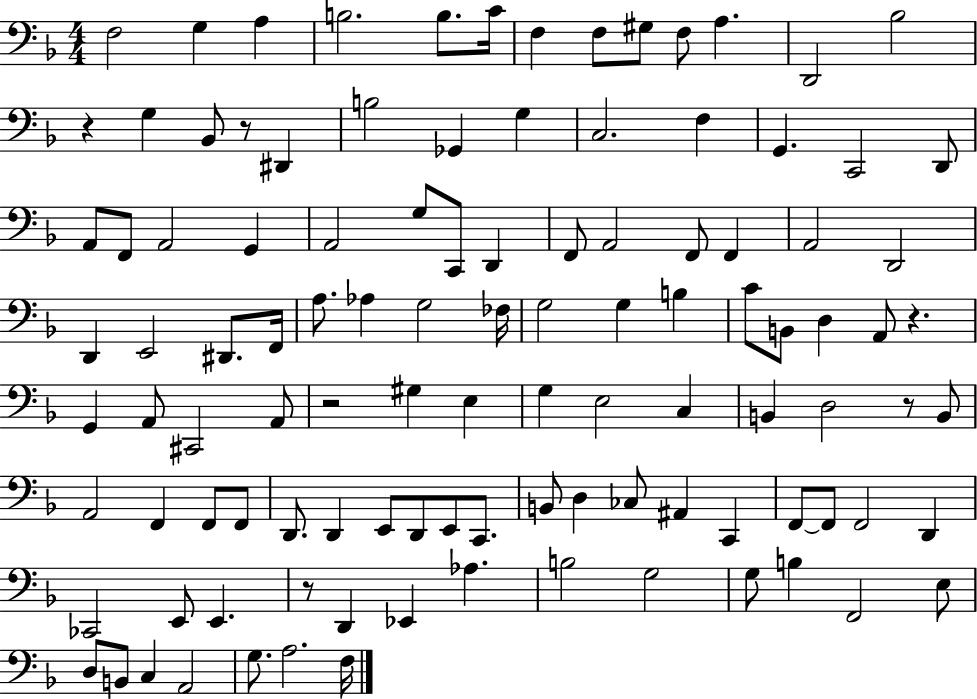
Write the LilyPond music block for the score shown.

{
  \clef bass
  \numericTimeSignature
  \time 4/4
  \key f \major
  f2 g4 a4 | b2. b8. c'16 | f4 f8 gis8 f8 a4. | d,2 bes2 | \break r4 g4 bes,8 r8 dis,4 | b2 ges,4 g4 | c2. f4 | g,4. c,2 d,8 | \break a,8 f,8 a,2 g,4 | a,2 g8 c,8 d,4 | f,8 a,2 f,8 f,4 | a,2 d,2 | \break d,4 e,2 dis,8. f,16 | a8. aes4 g2 fes16 | g2 g4 b4 | c'8 b,8 d4 a,8 r4. | \break g,4 a,8 cis,2 a,8 | r2 gis4 e4 | g4 e2 c4 | b,4 d2 r8 b,8 | \break a,2 f,4 f,8 f,8 | d,8. d,4 e,8 d,8 e,8 c,8. | b,8 d4 ces8 ais,4 c,4 | f,8~ f,8 f,2 d,4 | \break ces,2 e,8 e,4. | r8 d,4 ees,4 aes4. | b2 g2 | g8 b4 f,2 e8 | \break d8 b,8 c4 a,2 | g8. a2. f16 | \bar "|."
}